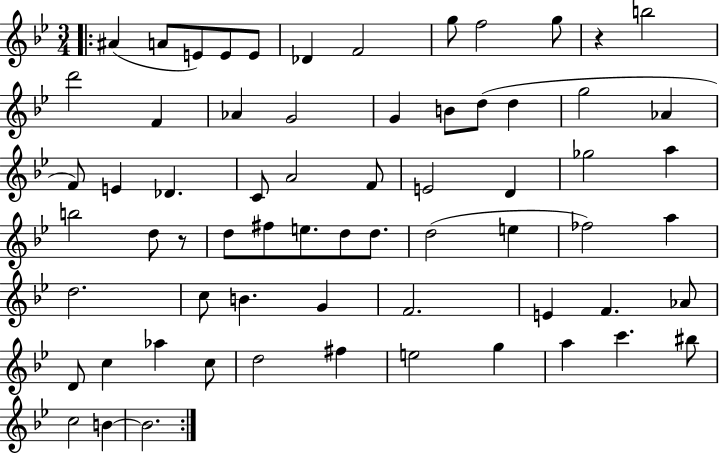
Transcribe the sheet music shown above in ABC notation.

X:1
T:
M:3/4
L:1/8
K:Bb
|: (^A2 =A =E) =E =E | _D2 F4 | g f4 g | z2 =b4 |
d'4 F2 | _A2 G4 | G2 =B (d d2 | g4 _A2 |
F) =E2 _D3 | C A4 F | =E4 D2 | _g4 a2 |
=b4 d z | d ^f =e3/2 d d3/2 | (d4 =e2 | _f4) a2 |
d6 | c =B3 G2 | F6 | =E2 F3 _A |
D c2 _a2 c | d4 ^f2 | =e4 g2 | a2 c'3 ^b |
c4 =B2- | =B6 :|